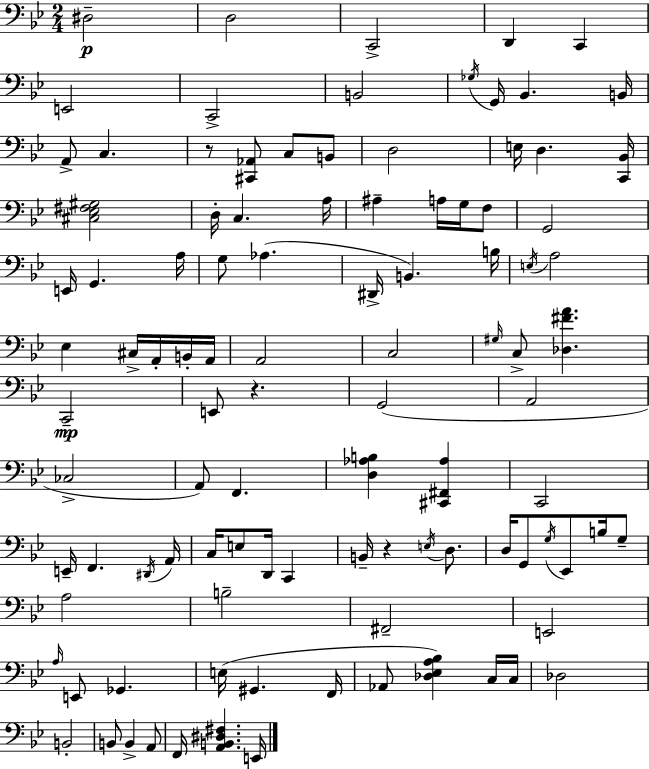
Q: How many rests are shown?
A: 3